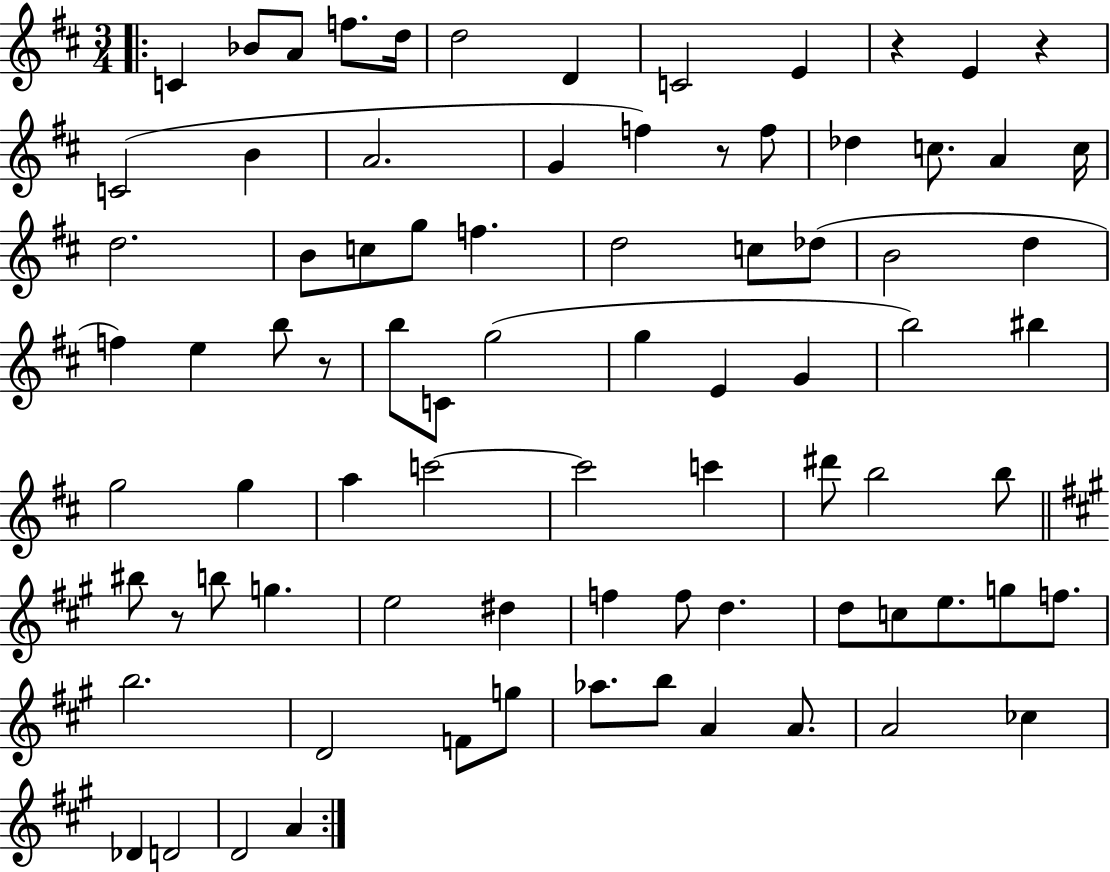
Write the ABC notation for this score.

X:1
T:
M:3/4
L:1/8
K:D
|: =C2 _B A =f3/2 d/2 | d4 D2 | =C4 E2 | z2 E2 z2 |
(=C4 B2 | A6 | G2 =f2) z =f | _d2 =c3/2 A2 =c/2 |
d6 | B =c g =f3 | d4 =c (_d | B4 d2 |
=f2) e2 b z | b =C (g4 | g2 E2 G2 | b4) ^b2 |
g4 g2 | a2 =c'4- | =c'4 =c'2 | ^d' b4 b ||
K:A
^b z =b =g3 | e4 ^d2 | =f2 =f d3 | d =c e3/2 =g =f3/2 |
b6 | D4 =F =g | _a3/2 b =A2 =A3/2 | A4 _c2 |
_D2 =D4 | D4 A2 :|